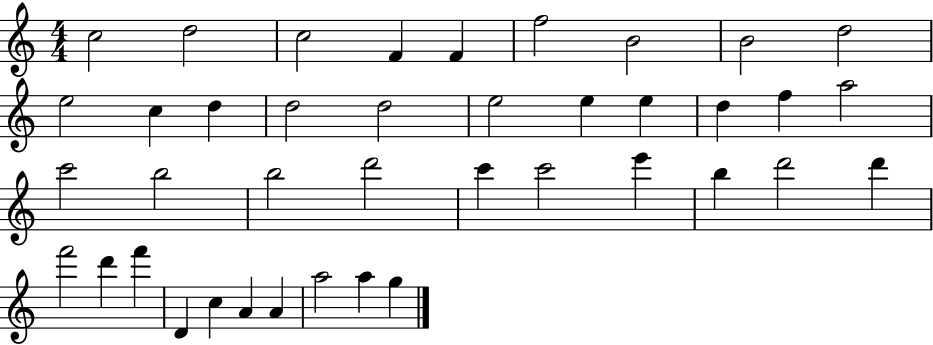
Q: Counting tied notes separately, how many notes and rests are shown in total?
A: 40